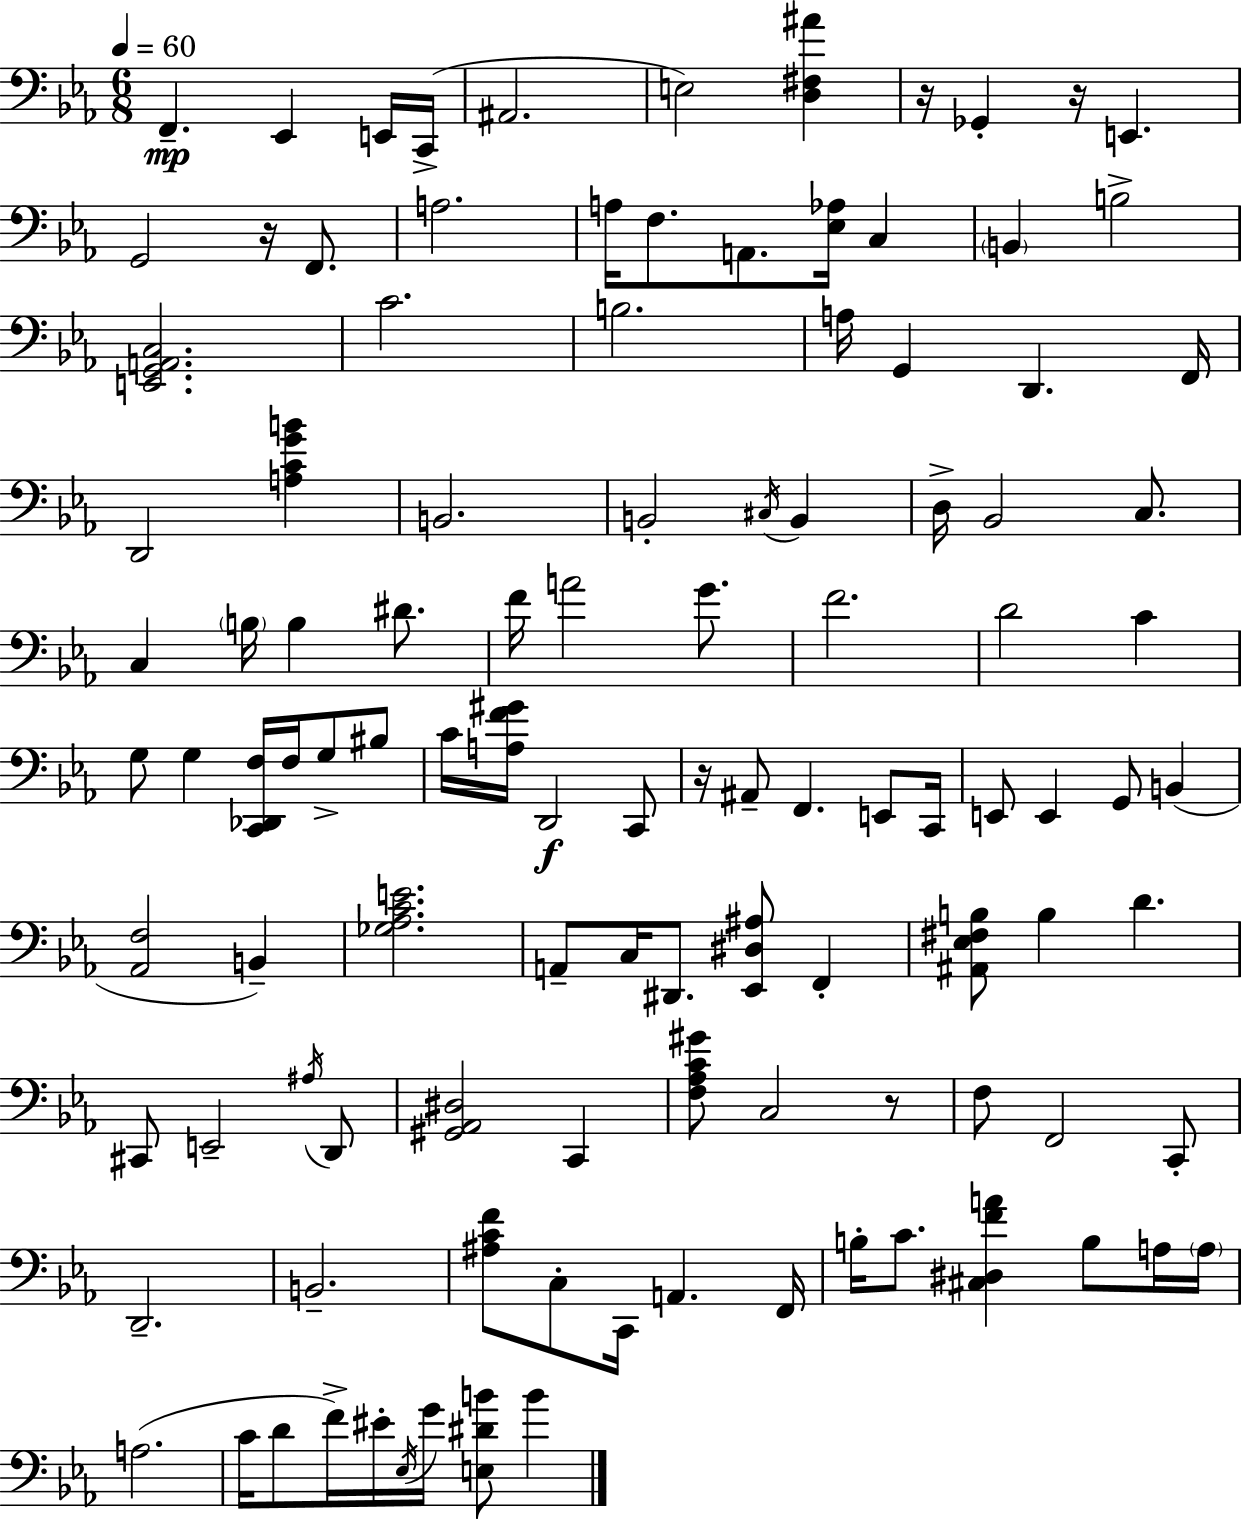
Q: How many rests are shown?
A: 5